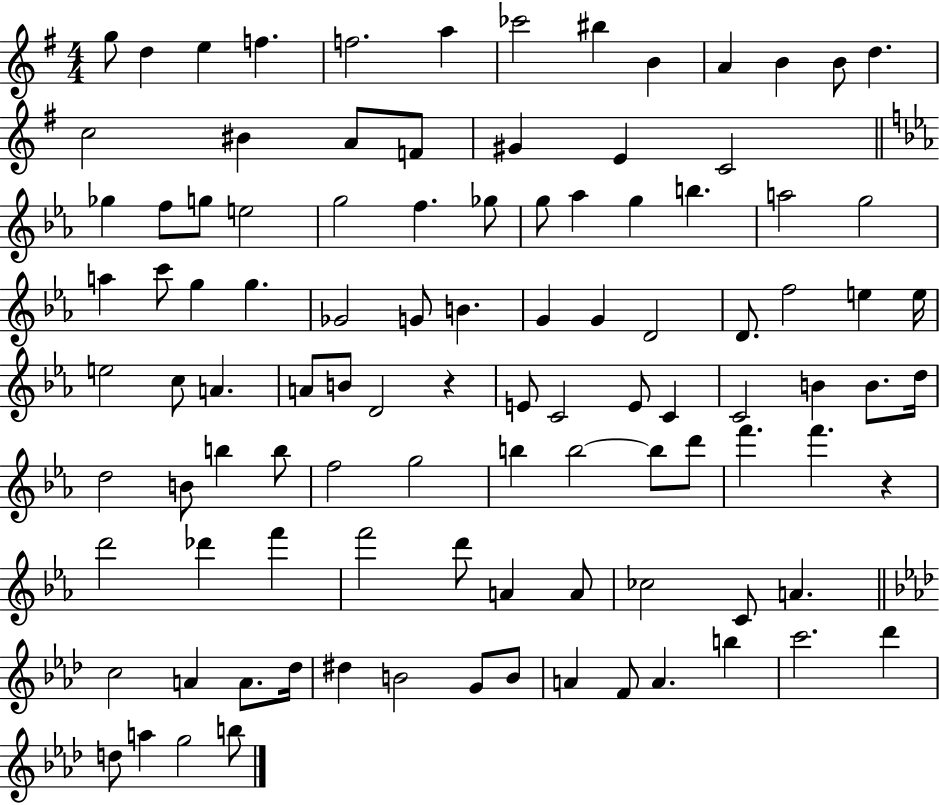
G5/e D5/q E5/q F5/q. F5/h. A5/q Cb6/h B#5/q B4/q A4/q B4/q B4/e D5/q. C5/h B#4/q A4/e F4/e G#4/q E4/q C4/h Gb5/q F5/e G5/e E5/h G5/h F5/q. Gb5/e G5/e Ab5/q G5/q B5/q. A5/h G5/h A5/q C6/e G5/q G5/q. Gb4/h G4/e B4/q. G4/q G4/q D4/h D4/e. F5/h E5/q E5/s E5/h C5/e A4/q. A4/e B4/e D4/h R/q E4/e C4/h E4/e C4/q C4/h B4/q B4/e. D5/s D5/h B4/e B5/q B5/e F5/h G5/h B5/q B5/h B5/e D6/e F6/q. F6/q. R/q D6/h Db6/q F6/q F6/h D6/e A4/q A4/e Cb5/h C4/e A4/q. C5/h A4/q A4/e. Db5/s D#5/q B4/h G4/e B4/e A4/q F4/e A4/q. B5/q C6/h. Db6/q D5/e A5/q G5/h B5/e